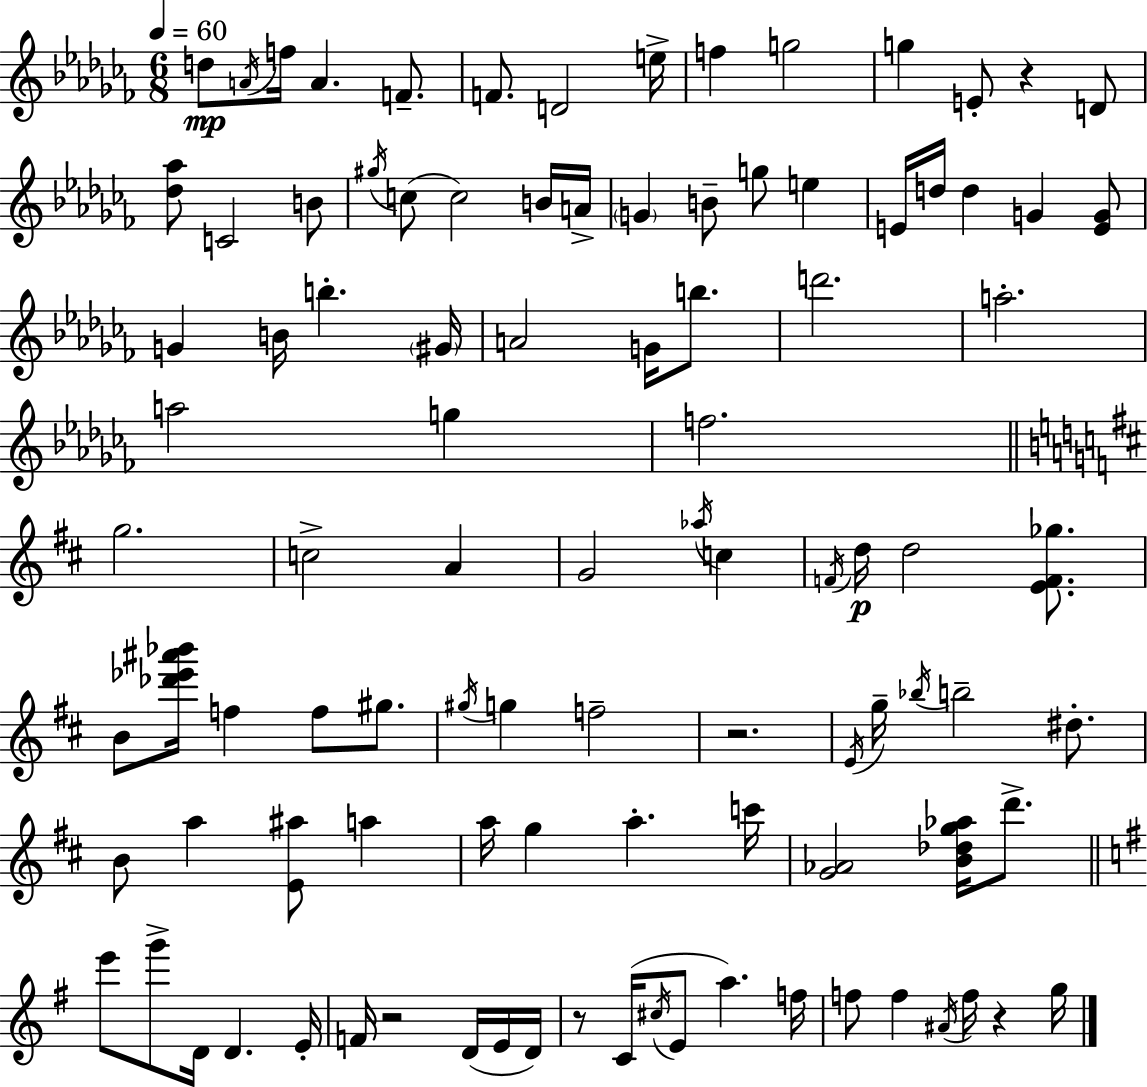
{
  \clef treble
  \numericTimeSignature
  \time 6/8
  \key aes \minor
  \tempo 4 = 60
  d''8\mp \acciaccatura { a'16 } f''16 a'4. f'8.-- | f'8. d'2 e''16-> | f''4 g''2 | g''4 e'8-. r4 d'8 | \break <des'' aes''>8 c'2 b'8 | \acciaccatura { gis''16 }( c''8 c''2) b'16 a'16-> | \parenthesize g'4 b'8-- g''8 e''4 | e'16 d''16 d''4 g'4 <e' g'>8 | \break g'4 b'16 b''4.-. \parenthesize gis'16 | a'2 g'16 b''8. | d'''2. | a''2.-. | \break a''2 g''4 | f''2. | \bar "||" \break \key d \major g''2. | c''2-> a'4 | g'2 \acciaccatura { aes''16 } c''4 | \acciaccatura { f'16 } d''16\p d''2 <e' f' ges''>8. | \break b'8 <des''' ees''' ais''' bes'''>16 f''4 f''8 gis''8. | \acciaccatura { gis''16 } g''4 f''2-- | r2. | \acciaccatura { e'16 } g''16-- \acciaccatura { bes''16 } b''2-- dis''8.-. | \break b'8 a''4 <e' ais''>8 a''4 | a''16 g''4 a''4.-. c'''16 | <g' aes'>2 <b' des'' g'' aes''>16 d'''8.-> | \bar "||" \break \key g \major e'''8 g'''8-> d'16 d'4. e'16-. | f'16 r2 d'16( e'16 d'16) | r8 c'16( \acciaccatura { cis''16 } e'8 a''4.) f''16 | f''8 f''4 \acciaccatura { ais'16 } f''16 r4 g''16 | \break \bar "|."
}